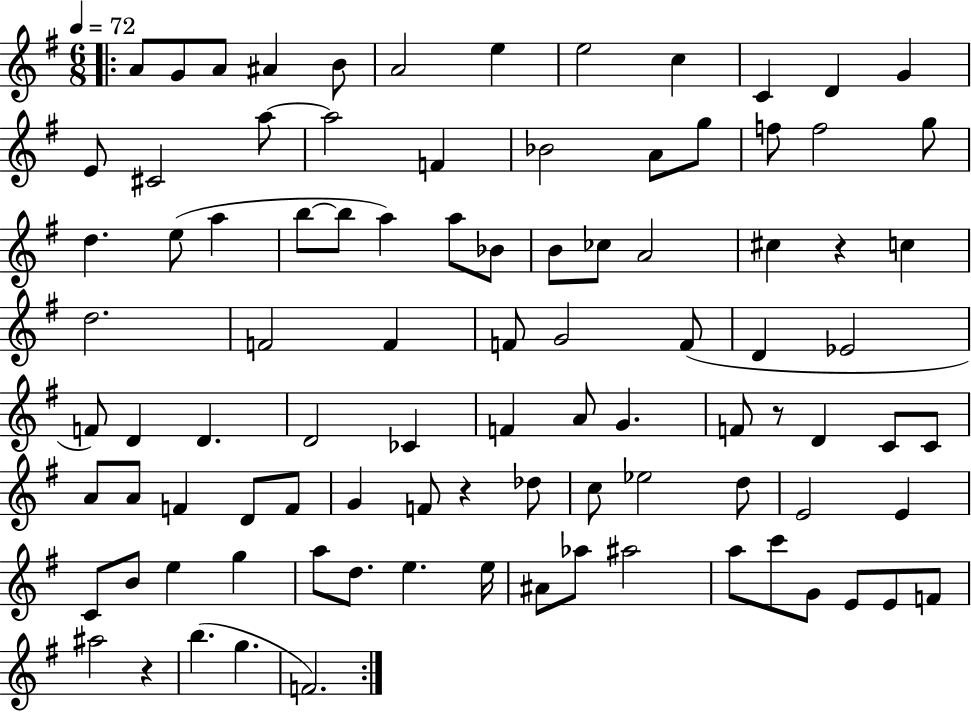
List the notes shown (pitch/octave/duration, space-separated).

A4/e G4/e A4/e A#4/q B4/e A4/h E5/q E5/h C5/q C4/q D4/q G4/q E4/e C#4/h A5/e A5/h F4/q Bb4/h A4/e G5/e F5/e F5/h G5/e D5/q. E5/e A5/q B5/e B5/e A5/q A5/e Bb4/e B4/e Cb5/e A4/h C#5/q R/q C5/q D5/h. F4/h F4/q F4/e G4/h F4/e D4/q Eb4/h F4/e D4/q D4/q. D4/h Cb4/q F4/q A4/e G4/q. F4/e R/e D4/q C4/e C4/e A4/e A4/e F4/q D4/e F4/e G4/q F4/e R/q Db5/e C5/e Eb5/h D5/e E4/h E4/q C4/e B4/e E5/q G5/q A5/e D5/e. E5/q. E5/s A#4/e Ab5/e A#5/h A5/e C6/e G4/e E4/e E4/e F4/e A#5/h R/q B5/q. G5/q. F4/h.